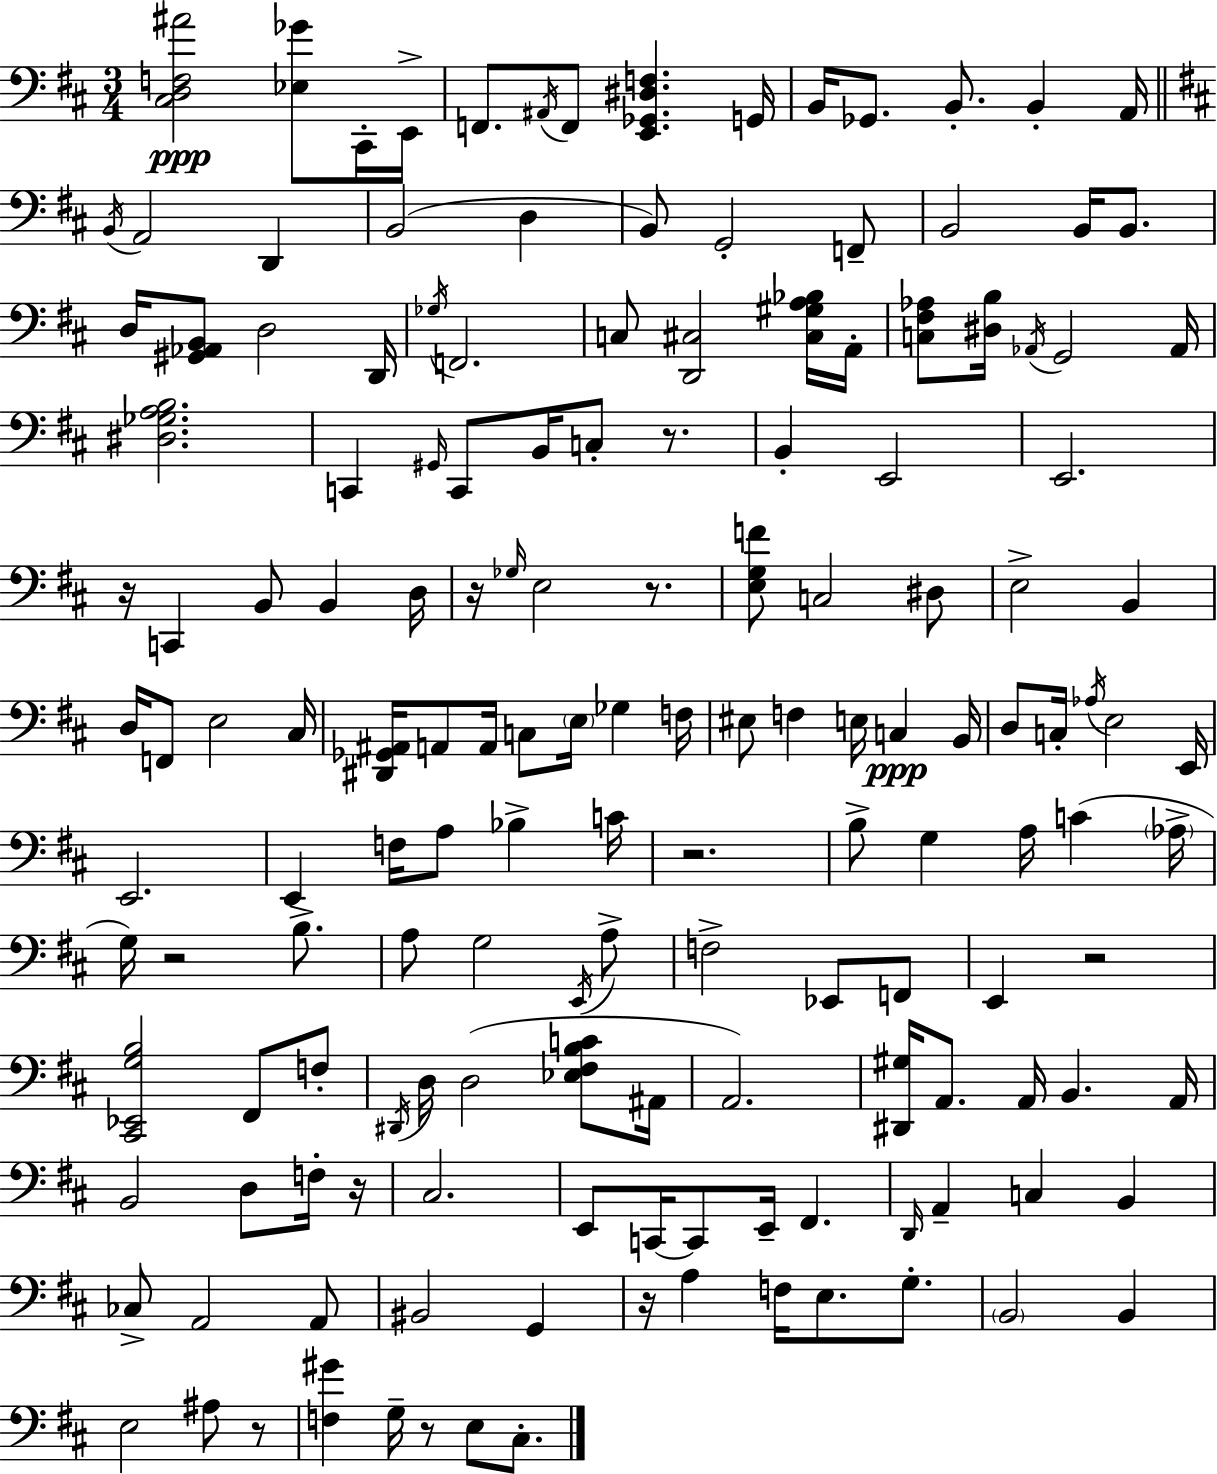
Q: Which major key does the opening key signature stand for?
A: D major